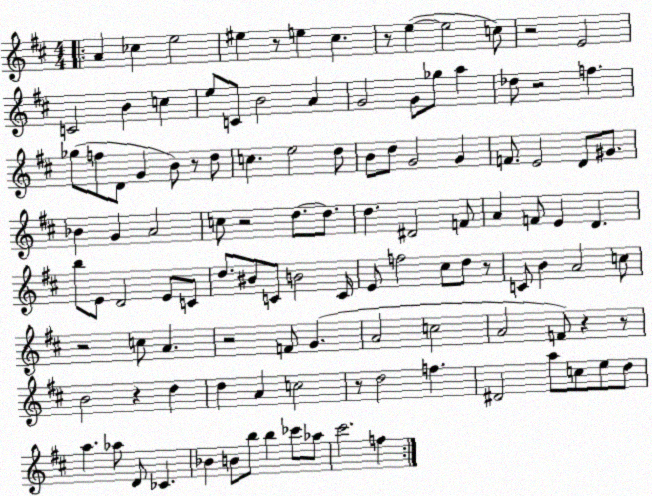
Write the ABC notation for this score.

X:1
T:
M:4/4
L:1/8
K:D
|: A2 _c2 e4 | ^e2 z =e2 c3 | z (e2- e4 =c) | z4 E4 |
=C4 B2 =c2 | e =C B4 A2 | G4 G _g a2 | _d z4 =f3 |
(_g =f D =G2 B) z d | =c3 e4 d | B d G4 G2 | =F3/2 E4 D ^G3/2 |
_B2 G2 A4 | =c z4 d3/2- d3/2 | d3 ^D4 =F | A2 =F E2 D3 |
b E D4 E =C | d3/2 ^B =C =B4 =C/2 | E =f4 c d z | =C B2 A4 =c |
z4 =c A3 | z4 =F (G3 | A4 =c4 | A4 =F) z2 z |
B4 z2 d2 | d2 A2 =c4 | z d4 =f3 | ^D4 a =c e =d |
a3 _a D _C3 | _B2 =B =b =b2 _c' _a | c'6 =f2 :|